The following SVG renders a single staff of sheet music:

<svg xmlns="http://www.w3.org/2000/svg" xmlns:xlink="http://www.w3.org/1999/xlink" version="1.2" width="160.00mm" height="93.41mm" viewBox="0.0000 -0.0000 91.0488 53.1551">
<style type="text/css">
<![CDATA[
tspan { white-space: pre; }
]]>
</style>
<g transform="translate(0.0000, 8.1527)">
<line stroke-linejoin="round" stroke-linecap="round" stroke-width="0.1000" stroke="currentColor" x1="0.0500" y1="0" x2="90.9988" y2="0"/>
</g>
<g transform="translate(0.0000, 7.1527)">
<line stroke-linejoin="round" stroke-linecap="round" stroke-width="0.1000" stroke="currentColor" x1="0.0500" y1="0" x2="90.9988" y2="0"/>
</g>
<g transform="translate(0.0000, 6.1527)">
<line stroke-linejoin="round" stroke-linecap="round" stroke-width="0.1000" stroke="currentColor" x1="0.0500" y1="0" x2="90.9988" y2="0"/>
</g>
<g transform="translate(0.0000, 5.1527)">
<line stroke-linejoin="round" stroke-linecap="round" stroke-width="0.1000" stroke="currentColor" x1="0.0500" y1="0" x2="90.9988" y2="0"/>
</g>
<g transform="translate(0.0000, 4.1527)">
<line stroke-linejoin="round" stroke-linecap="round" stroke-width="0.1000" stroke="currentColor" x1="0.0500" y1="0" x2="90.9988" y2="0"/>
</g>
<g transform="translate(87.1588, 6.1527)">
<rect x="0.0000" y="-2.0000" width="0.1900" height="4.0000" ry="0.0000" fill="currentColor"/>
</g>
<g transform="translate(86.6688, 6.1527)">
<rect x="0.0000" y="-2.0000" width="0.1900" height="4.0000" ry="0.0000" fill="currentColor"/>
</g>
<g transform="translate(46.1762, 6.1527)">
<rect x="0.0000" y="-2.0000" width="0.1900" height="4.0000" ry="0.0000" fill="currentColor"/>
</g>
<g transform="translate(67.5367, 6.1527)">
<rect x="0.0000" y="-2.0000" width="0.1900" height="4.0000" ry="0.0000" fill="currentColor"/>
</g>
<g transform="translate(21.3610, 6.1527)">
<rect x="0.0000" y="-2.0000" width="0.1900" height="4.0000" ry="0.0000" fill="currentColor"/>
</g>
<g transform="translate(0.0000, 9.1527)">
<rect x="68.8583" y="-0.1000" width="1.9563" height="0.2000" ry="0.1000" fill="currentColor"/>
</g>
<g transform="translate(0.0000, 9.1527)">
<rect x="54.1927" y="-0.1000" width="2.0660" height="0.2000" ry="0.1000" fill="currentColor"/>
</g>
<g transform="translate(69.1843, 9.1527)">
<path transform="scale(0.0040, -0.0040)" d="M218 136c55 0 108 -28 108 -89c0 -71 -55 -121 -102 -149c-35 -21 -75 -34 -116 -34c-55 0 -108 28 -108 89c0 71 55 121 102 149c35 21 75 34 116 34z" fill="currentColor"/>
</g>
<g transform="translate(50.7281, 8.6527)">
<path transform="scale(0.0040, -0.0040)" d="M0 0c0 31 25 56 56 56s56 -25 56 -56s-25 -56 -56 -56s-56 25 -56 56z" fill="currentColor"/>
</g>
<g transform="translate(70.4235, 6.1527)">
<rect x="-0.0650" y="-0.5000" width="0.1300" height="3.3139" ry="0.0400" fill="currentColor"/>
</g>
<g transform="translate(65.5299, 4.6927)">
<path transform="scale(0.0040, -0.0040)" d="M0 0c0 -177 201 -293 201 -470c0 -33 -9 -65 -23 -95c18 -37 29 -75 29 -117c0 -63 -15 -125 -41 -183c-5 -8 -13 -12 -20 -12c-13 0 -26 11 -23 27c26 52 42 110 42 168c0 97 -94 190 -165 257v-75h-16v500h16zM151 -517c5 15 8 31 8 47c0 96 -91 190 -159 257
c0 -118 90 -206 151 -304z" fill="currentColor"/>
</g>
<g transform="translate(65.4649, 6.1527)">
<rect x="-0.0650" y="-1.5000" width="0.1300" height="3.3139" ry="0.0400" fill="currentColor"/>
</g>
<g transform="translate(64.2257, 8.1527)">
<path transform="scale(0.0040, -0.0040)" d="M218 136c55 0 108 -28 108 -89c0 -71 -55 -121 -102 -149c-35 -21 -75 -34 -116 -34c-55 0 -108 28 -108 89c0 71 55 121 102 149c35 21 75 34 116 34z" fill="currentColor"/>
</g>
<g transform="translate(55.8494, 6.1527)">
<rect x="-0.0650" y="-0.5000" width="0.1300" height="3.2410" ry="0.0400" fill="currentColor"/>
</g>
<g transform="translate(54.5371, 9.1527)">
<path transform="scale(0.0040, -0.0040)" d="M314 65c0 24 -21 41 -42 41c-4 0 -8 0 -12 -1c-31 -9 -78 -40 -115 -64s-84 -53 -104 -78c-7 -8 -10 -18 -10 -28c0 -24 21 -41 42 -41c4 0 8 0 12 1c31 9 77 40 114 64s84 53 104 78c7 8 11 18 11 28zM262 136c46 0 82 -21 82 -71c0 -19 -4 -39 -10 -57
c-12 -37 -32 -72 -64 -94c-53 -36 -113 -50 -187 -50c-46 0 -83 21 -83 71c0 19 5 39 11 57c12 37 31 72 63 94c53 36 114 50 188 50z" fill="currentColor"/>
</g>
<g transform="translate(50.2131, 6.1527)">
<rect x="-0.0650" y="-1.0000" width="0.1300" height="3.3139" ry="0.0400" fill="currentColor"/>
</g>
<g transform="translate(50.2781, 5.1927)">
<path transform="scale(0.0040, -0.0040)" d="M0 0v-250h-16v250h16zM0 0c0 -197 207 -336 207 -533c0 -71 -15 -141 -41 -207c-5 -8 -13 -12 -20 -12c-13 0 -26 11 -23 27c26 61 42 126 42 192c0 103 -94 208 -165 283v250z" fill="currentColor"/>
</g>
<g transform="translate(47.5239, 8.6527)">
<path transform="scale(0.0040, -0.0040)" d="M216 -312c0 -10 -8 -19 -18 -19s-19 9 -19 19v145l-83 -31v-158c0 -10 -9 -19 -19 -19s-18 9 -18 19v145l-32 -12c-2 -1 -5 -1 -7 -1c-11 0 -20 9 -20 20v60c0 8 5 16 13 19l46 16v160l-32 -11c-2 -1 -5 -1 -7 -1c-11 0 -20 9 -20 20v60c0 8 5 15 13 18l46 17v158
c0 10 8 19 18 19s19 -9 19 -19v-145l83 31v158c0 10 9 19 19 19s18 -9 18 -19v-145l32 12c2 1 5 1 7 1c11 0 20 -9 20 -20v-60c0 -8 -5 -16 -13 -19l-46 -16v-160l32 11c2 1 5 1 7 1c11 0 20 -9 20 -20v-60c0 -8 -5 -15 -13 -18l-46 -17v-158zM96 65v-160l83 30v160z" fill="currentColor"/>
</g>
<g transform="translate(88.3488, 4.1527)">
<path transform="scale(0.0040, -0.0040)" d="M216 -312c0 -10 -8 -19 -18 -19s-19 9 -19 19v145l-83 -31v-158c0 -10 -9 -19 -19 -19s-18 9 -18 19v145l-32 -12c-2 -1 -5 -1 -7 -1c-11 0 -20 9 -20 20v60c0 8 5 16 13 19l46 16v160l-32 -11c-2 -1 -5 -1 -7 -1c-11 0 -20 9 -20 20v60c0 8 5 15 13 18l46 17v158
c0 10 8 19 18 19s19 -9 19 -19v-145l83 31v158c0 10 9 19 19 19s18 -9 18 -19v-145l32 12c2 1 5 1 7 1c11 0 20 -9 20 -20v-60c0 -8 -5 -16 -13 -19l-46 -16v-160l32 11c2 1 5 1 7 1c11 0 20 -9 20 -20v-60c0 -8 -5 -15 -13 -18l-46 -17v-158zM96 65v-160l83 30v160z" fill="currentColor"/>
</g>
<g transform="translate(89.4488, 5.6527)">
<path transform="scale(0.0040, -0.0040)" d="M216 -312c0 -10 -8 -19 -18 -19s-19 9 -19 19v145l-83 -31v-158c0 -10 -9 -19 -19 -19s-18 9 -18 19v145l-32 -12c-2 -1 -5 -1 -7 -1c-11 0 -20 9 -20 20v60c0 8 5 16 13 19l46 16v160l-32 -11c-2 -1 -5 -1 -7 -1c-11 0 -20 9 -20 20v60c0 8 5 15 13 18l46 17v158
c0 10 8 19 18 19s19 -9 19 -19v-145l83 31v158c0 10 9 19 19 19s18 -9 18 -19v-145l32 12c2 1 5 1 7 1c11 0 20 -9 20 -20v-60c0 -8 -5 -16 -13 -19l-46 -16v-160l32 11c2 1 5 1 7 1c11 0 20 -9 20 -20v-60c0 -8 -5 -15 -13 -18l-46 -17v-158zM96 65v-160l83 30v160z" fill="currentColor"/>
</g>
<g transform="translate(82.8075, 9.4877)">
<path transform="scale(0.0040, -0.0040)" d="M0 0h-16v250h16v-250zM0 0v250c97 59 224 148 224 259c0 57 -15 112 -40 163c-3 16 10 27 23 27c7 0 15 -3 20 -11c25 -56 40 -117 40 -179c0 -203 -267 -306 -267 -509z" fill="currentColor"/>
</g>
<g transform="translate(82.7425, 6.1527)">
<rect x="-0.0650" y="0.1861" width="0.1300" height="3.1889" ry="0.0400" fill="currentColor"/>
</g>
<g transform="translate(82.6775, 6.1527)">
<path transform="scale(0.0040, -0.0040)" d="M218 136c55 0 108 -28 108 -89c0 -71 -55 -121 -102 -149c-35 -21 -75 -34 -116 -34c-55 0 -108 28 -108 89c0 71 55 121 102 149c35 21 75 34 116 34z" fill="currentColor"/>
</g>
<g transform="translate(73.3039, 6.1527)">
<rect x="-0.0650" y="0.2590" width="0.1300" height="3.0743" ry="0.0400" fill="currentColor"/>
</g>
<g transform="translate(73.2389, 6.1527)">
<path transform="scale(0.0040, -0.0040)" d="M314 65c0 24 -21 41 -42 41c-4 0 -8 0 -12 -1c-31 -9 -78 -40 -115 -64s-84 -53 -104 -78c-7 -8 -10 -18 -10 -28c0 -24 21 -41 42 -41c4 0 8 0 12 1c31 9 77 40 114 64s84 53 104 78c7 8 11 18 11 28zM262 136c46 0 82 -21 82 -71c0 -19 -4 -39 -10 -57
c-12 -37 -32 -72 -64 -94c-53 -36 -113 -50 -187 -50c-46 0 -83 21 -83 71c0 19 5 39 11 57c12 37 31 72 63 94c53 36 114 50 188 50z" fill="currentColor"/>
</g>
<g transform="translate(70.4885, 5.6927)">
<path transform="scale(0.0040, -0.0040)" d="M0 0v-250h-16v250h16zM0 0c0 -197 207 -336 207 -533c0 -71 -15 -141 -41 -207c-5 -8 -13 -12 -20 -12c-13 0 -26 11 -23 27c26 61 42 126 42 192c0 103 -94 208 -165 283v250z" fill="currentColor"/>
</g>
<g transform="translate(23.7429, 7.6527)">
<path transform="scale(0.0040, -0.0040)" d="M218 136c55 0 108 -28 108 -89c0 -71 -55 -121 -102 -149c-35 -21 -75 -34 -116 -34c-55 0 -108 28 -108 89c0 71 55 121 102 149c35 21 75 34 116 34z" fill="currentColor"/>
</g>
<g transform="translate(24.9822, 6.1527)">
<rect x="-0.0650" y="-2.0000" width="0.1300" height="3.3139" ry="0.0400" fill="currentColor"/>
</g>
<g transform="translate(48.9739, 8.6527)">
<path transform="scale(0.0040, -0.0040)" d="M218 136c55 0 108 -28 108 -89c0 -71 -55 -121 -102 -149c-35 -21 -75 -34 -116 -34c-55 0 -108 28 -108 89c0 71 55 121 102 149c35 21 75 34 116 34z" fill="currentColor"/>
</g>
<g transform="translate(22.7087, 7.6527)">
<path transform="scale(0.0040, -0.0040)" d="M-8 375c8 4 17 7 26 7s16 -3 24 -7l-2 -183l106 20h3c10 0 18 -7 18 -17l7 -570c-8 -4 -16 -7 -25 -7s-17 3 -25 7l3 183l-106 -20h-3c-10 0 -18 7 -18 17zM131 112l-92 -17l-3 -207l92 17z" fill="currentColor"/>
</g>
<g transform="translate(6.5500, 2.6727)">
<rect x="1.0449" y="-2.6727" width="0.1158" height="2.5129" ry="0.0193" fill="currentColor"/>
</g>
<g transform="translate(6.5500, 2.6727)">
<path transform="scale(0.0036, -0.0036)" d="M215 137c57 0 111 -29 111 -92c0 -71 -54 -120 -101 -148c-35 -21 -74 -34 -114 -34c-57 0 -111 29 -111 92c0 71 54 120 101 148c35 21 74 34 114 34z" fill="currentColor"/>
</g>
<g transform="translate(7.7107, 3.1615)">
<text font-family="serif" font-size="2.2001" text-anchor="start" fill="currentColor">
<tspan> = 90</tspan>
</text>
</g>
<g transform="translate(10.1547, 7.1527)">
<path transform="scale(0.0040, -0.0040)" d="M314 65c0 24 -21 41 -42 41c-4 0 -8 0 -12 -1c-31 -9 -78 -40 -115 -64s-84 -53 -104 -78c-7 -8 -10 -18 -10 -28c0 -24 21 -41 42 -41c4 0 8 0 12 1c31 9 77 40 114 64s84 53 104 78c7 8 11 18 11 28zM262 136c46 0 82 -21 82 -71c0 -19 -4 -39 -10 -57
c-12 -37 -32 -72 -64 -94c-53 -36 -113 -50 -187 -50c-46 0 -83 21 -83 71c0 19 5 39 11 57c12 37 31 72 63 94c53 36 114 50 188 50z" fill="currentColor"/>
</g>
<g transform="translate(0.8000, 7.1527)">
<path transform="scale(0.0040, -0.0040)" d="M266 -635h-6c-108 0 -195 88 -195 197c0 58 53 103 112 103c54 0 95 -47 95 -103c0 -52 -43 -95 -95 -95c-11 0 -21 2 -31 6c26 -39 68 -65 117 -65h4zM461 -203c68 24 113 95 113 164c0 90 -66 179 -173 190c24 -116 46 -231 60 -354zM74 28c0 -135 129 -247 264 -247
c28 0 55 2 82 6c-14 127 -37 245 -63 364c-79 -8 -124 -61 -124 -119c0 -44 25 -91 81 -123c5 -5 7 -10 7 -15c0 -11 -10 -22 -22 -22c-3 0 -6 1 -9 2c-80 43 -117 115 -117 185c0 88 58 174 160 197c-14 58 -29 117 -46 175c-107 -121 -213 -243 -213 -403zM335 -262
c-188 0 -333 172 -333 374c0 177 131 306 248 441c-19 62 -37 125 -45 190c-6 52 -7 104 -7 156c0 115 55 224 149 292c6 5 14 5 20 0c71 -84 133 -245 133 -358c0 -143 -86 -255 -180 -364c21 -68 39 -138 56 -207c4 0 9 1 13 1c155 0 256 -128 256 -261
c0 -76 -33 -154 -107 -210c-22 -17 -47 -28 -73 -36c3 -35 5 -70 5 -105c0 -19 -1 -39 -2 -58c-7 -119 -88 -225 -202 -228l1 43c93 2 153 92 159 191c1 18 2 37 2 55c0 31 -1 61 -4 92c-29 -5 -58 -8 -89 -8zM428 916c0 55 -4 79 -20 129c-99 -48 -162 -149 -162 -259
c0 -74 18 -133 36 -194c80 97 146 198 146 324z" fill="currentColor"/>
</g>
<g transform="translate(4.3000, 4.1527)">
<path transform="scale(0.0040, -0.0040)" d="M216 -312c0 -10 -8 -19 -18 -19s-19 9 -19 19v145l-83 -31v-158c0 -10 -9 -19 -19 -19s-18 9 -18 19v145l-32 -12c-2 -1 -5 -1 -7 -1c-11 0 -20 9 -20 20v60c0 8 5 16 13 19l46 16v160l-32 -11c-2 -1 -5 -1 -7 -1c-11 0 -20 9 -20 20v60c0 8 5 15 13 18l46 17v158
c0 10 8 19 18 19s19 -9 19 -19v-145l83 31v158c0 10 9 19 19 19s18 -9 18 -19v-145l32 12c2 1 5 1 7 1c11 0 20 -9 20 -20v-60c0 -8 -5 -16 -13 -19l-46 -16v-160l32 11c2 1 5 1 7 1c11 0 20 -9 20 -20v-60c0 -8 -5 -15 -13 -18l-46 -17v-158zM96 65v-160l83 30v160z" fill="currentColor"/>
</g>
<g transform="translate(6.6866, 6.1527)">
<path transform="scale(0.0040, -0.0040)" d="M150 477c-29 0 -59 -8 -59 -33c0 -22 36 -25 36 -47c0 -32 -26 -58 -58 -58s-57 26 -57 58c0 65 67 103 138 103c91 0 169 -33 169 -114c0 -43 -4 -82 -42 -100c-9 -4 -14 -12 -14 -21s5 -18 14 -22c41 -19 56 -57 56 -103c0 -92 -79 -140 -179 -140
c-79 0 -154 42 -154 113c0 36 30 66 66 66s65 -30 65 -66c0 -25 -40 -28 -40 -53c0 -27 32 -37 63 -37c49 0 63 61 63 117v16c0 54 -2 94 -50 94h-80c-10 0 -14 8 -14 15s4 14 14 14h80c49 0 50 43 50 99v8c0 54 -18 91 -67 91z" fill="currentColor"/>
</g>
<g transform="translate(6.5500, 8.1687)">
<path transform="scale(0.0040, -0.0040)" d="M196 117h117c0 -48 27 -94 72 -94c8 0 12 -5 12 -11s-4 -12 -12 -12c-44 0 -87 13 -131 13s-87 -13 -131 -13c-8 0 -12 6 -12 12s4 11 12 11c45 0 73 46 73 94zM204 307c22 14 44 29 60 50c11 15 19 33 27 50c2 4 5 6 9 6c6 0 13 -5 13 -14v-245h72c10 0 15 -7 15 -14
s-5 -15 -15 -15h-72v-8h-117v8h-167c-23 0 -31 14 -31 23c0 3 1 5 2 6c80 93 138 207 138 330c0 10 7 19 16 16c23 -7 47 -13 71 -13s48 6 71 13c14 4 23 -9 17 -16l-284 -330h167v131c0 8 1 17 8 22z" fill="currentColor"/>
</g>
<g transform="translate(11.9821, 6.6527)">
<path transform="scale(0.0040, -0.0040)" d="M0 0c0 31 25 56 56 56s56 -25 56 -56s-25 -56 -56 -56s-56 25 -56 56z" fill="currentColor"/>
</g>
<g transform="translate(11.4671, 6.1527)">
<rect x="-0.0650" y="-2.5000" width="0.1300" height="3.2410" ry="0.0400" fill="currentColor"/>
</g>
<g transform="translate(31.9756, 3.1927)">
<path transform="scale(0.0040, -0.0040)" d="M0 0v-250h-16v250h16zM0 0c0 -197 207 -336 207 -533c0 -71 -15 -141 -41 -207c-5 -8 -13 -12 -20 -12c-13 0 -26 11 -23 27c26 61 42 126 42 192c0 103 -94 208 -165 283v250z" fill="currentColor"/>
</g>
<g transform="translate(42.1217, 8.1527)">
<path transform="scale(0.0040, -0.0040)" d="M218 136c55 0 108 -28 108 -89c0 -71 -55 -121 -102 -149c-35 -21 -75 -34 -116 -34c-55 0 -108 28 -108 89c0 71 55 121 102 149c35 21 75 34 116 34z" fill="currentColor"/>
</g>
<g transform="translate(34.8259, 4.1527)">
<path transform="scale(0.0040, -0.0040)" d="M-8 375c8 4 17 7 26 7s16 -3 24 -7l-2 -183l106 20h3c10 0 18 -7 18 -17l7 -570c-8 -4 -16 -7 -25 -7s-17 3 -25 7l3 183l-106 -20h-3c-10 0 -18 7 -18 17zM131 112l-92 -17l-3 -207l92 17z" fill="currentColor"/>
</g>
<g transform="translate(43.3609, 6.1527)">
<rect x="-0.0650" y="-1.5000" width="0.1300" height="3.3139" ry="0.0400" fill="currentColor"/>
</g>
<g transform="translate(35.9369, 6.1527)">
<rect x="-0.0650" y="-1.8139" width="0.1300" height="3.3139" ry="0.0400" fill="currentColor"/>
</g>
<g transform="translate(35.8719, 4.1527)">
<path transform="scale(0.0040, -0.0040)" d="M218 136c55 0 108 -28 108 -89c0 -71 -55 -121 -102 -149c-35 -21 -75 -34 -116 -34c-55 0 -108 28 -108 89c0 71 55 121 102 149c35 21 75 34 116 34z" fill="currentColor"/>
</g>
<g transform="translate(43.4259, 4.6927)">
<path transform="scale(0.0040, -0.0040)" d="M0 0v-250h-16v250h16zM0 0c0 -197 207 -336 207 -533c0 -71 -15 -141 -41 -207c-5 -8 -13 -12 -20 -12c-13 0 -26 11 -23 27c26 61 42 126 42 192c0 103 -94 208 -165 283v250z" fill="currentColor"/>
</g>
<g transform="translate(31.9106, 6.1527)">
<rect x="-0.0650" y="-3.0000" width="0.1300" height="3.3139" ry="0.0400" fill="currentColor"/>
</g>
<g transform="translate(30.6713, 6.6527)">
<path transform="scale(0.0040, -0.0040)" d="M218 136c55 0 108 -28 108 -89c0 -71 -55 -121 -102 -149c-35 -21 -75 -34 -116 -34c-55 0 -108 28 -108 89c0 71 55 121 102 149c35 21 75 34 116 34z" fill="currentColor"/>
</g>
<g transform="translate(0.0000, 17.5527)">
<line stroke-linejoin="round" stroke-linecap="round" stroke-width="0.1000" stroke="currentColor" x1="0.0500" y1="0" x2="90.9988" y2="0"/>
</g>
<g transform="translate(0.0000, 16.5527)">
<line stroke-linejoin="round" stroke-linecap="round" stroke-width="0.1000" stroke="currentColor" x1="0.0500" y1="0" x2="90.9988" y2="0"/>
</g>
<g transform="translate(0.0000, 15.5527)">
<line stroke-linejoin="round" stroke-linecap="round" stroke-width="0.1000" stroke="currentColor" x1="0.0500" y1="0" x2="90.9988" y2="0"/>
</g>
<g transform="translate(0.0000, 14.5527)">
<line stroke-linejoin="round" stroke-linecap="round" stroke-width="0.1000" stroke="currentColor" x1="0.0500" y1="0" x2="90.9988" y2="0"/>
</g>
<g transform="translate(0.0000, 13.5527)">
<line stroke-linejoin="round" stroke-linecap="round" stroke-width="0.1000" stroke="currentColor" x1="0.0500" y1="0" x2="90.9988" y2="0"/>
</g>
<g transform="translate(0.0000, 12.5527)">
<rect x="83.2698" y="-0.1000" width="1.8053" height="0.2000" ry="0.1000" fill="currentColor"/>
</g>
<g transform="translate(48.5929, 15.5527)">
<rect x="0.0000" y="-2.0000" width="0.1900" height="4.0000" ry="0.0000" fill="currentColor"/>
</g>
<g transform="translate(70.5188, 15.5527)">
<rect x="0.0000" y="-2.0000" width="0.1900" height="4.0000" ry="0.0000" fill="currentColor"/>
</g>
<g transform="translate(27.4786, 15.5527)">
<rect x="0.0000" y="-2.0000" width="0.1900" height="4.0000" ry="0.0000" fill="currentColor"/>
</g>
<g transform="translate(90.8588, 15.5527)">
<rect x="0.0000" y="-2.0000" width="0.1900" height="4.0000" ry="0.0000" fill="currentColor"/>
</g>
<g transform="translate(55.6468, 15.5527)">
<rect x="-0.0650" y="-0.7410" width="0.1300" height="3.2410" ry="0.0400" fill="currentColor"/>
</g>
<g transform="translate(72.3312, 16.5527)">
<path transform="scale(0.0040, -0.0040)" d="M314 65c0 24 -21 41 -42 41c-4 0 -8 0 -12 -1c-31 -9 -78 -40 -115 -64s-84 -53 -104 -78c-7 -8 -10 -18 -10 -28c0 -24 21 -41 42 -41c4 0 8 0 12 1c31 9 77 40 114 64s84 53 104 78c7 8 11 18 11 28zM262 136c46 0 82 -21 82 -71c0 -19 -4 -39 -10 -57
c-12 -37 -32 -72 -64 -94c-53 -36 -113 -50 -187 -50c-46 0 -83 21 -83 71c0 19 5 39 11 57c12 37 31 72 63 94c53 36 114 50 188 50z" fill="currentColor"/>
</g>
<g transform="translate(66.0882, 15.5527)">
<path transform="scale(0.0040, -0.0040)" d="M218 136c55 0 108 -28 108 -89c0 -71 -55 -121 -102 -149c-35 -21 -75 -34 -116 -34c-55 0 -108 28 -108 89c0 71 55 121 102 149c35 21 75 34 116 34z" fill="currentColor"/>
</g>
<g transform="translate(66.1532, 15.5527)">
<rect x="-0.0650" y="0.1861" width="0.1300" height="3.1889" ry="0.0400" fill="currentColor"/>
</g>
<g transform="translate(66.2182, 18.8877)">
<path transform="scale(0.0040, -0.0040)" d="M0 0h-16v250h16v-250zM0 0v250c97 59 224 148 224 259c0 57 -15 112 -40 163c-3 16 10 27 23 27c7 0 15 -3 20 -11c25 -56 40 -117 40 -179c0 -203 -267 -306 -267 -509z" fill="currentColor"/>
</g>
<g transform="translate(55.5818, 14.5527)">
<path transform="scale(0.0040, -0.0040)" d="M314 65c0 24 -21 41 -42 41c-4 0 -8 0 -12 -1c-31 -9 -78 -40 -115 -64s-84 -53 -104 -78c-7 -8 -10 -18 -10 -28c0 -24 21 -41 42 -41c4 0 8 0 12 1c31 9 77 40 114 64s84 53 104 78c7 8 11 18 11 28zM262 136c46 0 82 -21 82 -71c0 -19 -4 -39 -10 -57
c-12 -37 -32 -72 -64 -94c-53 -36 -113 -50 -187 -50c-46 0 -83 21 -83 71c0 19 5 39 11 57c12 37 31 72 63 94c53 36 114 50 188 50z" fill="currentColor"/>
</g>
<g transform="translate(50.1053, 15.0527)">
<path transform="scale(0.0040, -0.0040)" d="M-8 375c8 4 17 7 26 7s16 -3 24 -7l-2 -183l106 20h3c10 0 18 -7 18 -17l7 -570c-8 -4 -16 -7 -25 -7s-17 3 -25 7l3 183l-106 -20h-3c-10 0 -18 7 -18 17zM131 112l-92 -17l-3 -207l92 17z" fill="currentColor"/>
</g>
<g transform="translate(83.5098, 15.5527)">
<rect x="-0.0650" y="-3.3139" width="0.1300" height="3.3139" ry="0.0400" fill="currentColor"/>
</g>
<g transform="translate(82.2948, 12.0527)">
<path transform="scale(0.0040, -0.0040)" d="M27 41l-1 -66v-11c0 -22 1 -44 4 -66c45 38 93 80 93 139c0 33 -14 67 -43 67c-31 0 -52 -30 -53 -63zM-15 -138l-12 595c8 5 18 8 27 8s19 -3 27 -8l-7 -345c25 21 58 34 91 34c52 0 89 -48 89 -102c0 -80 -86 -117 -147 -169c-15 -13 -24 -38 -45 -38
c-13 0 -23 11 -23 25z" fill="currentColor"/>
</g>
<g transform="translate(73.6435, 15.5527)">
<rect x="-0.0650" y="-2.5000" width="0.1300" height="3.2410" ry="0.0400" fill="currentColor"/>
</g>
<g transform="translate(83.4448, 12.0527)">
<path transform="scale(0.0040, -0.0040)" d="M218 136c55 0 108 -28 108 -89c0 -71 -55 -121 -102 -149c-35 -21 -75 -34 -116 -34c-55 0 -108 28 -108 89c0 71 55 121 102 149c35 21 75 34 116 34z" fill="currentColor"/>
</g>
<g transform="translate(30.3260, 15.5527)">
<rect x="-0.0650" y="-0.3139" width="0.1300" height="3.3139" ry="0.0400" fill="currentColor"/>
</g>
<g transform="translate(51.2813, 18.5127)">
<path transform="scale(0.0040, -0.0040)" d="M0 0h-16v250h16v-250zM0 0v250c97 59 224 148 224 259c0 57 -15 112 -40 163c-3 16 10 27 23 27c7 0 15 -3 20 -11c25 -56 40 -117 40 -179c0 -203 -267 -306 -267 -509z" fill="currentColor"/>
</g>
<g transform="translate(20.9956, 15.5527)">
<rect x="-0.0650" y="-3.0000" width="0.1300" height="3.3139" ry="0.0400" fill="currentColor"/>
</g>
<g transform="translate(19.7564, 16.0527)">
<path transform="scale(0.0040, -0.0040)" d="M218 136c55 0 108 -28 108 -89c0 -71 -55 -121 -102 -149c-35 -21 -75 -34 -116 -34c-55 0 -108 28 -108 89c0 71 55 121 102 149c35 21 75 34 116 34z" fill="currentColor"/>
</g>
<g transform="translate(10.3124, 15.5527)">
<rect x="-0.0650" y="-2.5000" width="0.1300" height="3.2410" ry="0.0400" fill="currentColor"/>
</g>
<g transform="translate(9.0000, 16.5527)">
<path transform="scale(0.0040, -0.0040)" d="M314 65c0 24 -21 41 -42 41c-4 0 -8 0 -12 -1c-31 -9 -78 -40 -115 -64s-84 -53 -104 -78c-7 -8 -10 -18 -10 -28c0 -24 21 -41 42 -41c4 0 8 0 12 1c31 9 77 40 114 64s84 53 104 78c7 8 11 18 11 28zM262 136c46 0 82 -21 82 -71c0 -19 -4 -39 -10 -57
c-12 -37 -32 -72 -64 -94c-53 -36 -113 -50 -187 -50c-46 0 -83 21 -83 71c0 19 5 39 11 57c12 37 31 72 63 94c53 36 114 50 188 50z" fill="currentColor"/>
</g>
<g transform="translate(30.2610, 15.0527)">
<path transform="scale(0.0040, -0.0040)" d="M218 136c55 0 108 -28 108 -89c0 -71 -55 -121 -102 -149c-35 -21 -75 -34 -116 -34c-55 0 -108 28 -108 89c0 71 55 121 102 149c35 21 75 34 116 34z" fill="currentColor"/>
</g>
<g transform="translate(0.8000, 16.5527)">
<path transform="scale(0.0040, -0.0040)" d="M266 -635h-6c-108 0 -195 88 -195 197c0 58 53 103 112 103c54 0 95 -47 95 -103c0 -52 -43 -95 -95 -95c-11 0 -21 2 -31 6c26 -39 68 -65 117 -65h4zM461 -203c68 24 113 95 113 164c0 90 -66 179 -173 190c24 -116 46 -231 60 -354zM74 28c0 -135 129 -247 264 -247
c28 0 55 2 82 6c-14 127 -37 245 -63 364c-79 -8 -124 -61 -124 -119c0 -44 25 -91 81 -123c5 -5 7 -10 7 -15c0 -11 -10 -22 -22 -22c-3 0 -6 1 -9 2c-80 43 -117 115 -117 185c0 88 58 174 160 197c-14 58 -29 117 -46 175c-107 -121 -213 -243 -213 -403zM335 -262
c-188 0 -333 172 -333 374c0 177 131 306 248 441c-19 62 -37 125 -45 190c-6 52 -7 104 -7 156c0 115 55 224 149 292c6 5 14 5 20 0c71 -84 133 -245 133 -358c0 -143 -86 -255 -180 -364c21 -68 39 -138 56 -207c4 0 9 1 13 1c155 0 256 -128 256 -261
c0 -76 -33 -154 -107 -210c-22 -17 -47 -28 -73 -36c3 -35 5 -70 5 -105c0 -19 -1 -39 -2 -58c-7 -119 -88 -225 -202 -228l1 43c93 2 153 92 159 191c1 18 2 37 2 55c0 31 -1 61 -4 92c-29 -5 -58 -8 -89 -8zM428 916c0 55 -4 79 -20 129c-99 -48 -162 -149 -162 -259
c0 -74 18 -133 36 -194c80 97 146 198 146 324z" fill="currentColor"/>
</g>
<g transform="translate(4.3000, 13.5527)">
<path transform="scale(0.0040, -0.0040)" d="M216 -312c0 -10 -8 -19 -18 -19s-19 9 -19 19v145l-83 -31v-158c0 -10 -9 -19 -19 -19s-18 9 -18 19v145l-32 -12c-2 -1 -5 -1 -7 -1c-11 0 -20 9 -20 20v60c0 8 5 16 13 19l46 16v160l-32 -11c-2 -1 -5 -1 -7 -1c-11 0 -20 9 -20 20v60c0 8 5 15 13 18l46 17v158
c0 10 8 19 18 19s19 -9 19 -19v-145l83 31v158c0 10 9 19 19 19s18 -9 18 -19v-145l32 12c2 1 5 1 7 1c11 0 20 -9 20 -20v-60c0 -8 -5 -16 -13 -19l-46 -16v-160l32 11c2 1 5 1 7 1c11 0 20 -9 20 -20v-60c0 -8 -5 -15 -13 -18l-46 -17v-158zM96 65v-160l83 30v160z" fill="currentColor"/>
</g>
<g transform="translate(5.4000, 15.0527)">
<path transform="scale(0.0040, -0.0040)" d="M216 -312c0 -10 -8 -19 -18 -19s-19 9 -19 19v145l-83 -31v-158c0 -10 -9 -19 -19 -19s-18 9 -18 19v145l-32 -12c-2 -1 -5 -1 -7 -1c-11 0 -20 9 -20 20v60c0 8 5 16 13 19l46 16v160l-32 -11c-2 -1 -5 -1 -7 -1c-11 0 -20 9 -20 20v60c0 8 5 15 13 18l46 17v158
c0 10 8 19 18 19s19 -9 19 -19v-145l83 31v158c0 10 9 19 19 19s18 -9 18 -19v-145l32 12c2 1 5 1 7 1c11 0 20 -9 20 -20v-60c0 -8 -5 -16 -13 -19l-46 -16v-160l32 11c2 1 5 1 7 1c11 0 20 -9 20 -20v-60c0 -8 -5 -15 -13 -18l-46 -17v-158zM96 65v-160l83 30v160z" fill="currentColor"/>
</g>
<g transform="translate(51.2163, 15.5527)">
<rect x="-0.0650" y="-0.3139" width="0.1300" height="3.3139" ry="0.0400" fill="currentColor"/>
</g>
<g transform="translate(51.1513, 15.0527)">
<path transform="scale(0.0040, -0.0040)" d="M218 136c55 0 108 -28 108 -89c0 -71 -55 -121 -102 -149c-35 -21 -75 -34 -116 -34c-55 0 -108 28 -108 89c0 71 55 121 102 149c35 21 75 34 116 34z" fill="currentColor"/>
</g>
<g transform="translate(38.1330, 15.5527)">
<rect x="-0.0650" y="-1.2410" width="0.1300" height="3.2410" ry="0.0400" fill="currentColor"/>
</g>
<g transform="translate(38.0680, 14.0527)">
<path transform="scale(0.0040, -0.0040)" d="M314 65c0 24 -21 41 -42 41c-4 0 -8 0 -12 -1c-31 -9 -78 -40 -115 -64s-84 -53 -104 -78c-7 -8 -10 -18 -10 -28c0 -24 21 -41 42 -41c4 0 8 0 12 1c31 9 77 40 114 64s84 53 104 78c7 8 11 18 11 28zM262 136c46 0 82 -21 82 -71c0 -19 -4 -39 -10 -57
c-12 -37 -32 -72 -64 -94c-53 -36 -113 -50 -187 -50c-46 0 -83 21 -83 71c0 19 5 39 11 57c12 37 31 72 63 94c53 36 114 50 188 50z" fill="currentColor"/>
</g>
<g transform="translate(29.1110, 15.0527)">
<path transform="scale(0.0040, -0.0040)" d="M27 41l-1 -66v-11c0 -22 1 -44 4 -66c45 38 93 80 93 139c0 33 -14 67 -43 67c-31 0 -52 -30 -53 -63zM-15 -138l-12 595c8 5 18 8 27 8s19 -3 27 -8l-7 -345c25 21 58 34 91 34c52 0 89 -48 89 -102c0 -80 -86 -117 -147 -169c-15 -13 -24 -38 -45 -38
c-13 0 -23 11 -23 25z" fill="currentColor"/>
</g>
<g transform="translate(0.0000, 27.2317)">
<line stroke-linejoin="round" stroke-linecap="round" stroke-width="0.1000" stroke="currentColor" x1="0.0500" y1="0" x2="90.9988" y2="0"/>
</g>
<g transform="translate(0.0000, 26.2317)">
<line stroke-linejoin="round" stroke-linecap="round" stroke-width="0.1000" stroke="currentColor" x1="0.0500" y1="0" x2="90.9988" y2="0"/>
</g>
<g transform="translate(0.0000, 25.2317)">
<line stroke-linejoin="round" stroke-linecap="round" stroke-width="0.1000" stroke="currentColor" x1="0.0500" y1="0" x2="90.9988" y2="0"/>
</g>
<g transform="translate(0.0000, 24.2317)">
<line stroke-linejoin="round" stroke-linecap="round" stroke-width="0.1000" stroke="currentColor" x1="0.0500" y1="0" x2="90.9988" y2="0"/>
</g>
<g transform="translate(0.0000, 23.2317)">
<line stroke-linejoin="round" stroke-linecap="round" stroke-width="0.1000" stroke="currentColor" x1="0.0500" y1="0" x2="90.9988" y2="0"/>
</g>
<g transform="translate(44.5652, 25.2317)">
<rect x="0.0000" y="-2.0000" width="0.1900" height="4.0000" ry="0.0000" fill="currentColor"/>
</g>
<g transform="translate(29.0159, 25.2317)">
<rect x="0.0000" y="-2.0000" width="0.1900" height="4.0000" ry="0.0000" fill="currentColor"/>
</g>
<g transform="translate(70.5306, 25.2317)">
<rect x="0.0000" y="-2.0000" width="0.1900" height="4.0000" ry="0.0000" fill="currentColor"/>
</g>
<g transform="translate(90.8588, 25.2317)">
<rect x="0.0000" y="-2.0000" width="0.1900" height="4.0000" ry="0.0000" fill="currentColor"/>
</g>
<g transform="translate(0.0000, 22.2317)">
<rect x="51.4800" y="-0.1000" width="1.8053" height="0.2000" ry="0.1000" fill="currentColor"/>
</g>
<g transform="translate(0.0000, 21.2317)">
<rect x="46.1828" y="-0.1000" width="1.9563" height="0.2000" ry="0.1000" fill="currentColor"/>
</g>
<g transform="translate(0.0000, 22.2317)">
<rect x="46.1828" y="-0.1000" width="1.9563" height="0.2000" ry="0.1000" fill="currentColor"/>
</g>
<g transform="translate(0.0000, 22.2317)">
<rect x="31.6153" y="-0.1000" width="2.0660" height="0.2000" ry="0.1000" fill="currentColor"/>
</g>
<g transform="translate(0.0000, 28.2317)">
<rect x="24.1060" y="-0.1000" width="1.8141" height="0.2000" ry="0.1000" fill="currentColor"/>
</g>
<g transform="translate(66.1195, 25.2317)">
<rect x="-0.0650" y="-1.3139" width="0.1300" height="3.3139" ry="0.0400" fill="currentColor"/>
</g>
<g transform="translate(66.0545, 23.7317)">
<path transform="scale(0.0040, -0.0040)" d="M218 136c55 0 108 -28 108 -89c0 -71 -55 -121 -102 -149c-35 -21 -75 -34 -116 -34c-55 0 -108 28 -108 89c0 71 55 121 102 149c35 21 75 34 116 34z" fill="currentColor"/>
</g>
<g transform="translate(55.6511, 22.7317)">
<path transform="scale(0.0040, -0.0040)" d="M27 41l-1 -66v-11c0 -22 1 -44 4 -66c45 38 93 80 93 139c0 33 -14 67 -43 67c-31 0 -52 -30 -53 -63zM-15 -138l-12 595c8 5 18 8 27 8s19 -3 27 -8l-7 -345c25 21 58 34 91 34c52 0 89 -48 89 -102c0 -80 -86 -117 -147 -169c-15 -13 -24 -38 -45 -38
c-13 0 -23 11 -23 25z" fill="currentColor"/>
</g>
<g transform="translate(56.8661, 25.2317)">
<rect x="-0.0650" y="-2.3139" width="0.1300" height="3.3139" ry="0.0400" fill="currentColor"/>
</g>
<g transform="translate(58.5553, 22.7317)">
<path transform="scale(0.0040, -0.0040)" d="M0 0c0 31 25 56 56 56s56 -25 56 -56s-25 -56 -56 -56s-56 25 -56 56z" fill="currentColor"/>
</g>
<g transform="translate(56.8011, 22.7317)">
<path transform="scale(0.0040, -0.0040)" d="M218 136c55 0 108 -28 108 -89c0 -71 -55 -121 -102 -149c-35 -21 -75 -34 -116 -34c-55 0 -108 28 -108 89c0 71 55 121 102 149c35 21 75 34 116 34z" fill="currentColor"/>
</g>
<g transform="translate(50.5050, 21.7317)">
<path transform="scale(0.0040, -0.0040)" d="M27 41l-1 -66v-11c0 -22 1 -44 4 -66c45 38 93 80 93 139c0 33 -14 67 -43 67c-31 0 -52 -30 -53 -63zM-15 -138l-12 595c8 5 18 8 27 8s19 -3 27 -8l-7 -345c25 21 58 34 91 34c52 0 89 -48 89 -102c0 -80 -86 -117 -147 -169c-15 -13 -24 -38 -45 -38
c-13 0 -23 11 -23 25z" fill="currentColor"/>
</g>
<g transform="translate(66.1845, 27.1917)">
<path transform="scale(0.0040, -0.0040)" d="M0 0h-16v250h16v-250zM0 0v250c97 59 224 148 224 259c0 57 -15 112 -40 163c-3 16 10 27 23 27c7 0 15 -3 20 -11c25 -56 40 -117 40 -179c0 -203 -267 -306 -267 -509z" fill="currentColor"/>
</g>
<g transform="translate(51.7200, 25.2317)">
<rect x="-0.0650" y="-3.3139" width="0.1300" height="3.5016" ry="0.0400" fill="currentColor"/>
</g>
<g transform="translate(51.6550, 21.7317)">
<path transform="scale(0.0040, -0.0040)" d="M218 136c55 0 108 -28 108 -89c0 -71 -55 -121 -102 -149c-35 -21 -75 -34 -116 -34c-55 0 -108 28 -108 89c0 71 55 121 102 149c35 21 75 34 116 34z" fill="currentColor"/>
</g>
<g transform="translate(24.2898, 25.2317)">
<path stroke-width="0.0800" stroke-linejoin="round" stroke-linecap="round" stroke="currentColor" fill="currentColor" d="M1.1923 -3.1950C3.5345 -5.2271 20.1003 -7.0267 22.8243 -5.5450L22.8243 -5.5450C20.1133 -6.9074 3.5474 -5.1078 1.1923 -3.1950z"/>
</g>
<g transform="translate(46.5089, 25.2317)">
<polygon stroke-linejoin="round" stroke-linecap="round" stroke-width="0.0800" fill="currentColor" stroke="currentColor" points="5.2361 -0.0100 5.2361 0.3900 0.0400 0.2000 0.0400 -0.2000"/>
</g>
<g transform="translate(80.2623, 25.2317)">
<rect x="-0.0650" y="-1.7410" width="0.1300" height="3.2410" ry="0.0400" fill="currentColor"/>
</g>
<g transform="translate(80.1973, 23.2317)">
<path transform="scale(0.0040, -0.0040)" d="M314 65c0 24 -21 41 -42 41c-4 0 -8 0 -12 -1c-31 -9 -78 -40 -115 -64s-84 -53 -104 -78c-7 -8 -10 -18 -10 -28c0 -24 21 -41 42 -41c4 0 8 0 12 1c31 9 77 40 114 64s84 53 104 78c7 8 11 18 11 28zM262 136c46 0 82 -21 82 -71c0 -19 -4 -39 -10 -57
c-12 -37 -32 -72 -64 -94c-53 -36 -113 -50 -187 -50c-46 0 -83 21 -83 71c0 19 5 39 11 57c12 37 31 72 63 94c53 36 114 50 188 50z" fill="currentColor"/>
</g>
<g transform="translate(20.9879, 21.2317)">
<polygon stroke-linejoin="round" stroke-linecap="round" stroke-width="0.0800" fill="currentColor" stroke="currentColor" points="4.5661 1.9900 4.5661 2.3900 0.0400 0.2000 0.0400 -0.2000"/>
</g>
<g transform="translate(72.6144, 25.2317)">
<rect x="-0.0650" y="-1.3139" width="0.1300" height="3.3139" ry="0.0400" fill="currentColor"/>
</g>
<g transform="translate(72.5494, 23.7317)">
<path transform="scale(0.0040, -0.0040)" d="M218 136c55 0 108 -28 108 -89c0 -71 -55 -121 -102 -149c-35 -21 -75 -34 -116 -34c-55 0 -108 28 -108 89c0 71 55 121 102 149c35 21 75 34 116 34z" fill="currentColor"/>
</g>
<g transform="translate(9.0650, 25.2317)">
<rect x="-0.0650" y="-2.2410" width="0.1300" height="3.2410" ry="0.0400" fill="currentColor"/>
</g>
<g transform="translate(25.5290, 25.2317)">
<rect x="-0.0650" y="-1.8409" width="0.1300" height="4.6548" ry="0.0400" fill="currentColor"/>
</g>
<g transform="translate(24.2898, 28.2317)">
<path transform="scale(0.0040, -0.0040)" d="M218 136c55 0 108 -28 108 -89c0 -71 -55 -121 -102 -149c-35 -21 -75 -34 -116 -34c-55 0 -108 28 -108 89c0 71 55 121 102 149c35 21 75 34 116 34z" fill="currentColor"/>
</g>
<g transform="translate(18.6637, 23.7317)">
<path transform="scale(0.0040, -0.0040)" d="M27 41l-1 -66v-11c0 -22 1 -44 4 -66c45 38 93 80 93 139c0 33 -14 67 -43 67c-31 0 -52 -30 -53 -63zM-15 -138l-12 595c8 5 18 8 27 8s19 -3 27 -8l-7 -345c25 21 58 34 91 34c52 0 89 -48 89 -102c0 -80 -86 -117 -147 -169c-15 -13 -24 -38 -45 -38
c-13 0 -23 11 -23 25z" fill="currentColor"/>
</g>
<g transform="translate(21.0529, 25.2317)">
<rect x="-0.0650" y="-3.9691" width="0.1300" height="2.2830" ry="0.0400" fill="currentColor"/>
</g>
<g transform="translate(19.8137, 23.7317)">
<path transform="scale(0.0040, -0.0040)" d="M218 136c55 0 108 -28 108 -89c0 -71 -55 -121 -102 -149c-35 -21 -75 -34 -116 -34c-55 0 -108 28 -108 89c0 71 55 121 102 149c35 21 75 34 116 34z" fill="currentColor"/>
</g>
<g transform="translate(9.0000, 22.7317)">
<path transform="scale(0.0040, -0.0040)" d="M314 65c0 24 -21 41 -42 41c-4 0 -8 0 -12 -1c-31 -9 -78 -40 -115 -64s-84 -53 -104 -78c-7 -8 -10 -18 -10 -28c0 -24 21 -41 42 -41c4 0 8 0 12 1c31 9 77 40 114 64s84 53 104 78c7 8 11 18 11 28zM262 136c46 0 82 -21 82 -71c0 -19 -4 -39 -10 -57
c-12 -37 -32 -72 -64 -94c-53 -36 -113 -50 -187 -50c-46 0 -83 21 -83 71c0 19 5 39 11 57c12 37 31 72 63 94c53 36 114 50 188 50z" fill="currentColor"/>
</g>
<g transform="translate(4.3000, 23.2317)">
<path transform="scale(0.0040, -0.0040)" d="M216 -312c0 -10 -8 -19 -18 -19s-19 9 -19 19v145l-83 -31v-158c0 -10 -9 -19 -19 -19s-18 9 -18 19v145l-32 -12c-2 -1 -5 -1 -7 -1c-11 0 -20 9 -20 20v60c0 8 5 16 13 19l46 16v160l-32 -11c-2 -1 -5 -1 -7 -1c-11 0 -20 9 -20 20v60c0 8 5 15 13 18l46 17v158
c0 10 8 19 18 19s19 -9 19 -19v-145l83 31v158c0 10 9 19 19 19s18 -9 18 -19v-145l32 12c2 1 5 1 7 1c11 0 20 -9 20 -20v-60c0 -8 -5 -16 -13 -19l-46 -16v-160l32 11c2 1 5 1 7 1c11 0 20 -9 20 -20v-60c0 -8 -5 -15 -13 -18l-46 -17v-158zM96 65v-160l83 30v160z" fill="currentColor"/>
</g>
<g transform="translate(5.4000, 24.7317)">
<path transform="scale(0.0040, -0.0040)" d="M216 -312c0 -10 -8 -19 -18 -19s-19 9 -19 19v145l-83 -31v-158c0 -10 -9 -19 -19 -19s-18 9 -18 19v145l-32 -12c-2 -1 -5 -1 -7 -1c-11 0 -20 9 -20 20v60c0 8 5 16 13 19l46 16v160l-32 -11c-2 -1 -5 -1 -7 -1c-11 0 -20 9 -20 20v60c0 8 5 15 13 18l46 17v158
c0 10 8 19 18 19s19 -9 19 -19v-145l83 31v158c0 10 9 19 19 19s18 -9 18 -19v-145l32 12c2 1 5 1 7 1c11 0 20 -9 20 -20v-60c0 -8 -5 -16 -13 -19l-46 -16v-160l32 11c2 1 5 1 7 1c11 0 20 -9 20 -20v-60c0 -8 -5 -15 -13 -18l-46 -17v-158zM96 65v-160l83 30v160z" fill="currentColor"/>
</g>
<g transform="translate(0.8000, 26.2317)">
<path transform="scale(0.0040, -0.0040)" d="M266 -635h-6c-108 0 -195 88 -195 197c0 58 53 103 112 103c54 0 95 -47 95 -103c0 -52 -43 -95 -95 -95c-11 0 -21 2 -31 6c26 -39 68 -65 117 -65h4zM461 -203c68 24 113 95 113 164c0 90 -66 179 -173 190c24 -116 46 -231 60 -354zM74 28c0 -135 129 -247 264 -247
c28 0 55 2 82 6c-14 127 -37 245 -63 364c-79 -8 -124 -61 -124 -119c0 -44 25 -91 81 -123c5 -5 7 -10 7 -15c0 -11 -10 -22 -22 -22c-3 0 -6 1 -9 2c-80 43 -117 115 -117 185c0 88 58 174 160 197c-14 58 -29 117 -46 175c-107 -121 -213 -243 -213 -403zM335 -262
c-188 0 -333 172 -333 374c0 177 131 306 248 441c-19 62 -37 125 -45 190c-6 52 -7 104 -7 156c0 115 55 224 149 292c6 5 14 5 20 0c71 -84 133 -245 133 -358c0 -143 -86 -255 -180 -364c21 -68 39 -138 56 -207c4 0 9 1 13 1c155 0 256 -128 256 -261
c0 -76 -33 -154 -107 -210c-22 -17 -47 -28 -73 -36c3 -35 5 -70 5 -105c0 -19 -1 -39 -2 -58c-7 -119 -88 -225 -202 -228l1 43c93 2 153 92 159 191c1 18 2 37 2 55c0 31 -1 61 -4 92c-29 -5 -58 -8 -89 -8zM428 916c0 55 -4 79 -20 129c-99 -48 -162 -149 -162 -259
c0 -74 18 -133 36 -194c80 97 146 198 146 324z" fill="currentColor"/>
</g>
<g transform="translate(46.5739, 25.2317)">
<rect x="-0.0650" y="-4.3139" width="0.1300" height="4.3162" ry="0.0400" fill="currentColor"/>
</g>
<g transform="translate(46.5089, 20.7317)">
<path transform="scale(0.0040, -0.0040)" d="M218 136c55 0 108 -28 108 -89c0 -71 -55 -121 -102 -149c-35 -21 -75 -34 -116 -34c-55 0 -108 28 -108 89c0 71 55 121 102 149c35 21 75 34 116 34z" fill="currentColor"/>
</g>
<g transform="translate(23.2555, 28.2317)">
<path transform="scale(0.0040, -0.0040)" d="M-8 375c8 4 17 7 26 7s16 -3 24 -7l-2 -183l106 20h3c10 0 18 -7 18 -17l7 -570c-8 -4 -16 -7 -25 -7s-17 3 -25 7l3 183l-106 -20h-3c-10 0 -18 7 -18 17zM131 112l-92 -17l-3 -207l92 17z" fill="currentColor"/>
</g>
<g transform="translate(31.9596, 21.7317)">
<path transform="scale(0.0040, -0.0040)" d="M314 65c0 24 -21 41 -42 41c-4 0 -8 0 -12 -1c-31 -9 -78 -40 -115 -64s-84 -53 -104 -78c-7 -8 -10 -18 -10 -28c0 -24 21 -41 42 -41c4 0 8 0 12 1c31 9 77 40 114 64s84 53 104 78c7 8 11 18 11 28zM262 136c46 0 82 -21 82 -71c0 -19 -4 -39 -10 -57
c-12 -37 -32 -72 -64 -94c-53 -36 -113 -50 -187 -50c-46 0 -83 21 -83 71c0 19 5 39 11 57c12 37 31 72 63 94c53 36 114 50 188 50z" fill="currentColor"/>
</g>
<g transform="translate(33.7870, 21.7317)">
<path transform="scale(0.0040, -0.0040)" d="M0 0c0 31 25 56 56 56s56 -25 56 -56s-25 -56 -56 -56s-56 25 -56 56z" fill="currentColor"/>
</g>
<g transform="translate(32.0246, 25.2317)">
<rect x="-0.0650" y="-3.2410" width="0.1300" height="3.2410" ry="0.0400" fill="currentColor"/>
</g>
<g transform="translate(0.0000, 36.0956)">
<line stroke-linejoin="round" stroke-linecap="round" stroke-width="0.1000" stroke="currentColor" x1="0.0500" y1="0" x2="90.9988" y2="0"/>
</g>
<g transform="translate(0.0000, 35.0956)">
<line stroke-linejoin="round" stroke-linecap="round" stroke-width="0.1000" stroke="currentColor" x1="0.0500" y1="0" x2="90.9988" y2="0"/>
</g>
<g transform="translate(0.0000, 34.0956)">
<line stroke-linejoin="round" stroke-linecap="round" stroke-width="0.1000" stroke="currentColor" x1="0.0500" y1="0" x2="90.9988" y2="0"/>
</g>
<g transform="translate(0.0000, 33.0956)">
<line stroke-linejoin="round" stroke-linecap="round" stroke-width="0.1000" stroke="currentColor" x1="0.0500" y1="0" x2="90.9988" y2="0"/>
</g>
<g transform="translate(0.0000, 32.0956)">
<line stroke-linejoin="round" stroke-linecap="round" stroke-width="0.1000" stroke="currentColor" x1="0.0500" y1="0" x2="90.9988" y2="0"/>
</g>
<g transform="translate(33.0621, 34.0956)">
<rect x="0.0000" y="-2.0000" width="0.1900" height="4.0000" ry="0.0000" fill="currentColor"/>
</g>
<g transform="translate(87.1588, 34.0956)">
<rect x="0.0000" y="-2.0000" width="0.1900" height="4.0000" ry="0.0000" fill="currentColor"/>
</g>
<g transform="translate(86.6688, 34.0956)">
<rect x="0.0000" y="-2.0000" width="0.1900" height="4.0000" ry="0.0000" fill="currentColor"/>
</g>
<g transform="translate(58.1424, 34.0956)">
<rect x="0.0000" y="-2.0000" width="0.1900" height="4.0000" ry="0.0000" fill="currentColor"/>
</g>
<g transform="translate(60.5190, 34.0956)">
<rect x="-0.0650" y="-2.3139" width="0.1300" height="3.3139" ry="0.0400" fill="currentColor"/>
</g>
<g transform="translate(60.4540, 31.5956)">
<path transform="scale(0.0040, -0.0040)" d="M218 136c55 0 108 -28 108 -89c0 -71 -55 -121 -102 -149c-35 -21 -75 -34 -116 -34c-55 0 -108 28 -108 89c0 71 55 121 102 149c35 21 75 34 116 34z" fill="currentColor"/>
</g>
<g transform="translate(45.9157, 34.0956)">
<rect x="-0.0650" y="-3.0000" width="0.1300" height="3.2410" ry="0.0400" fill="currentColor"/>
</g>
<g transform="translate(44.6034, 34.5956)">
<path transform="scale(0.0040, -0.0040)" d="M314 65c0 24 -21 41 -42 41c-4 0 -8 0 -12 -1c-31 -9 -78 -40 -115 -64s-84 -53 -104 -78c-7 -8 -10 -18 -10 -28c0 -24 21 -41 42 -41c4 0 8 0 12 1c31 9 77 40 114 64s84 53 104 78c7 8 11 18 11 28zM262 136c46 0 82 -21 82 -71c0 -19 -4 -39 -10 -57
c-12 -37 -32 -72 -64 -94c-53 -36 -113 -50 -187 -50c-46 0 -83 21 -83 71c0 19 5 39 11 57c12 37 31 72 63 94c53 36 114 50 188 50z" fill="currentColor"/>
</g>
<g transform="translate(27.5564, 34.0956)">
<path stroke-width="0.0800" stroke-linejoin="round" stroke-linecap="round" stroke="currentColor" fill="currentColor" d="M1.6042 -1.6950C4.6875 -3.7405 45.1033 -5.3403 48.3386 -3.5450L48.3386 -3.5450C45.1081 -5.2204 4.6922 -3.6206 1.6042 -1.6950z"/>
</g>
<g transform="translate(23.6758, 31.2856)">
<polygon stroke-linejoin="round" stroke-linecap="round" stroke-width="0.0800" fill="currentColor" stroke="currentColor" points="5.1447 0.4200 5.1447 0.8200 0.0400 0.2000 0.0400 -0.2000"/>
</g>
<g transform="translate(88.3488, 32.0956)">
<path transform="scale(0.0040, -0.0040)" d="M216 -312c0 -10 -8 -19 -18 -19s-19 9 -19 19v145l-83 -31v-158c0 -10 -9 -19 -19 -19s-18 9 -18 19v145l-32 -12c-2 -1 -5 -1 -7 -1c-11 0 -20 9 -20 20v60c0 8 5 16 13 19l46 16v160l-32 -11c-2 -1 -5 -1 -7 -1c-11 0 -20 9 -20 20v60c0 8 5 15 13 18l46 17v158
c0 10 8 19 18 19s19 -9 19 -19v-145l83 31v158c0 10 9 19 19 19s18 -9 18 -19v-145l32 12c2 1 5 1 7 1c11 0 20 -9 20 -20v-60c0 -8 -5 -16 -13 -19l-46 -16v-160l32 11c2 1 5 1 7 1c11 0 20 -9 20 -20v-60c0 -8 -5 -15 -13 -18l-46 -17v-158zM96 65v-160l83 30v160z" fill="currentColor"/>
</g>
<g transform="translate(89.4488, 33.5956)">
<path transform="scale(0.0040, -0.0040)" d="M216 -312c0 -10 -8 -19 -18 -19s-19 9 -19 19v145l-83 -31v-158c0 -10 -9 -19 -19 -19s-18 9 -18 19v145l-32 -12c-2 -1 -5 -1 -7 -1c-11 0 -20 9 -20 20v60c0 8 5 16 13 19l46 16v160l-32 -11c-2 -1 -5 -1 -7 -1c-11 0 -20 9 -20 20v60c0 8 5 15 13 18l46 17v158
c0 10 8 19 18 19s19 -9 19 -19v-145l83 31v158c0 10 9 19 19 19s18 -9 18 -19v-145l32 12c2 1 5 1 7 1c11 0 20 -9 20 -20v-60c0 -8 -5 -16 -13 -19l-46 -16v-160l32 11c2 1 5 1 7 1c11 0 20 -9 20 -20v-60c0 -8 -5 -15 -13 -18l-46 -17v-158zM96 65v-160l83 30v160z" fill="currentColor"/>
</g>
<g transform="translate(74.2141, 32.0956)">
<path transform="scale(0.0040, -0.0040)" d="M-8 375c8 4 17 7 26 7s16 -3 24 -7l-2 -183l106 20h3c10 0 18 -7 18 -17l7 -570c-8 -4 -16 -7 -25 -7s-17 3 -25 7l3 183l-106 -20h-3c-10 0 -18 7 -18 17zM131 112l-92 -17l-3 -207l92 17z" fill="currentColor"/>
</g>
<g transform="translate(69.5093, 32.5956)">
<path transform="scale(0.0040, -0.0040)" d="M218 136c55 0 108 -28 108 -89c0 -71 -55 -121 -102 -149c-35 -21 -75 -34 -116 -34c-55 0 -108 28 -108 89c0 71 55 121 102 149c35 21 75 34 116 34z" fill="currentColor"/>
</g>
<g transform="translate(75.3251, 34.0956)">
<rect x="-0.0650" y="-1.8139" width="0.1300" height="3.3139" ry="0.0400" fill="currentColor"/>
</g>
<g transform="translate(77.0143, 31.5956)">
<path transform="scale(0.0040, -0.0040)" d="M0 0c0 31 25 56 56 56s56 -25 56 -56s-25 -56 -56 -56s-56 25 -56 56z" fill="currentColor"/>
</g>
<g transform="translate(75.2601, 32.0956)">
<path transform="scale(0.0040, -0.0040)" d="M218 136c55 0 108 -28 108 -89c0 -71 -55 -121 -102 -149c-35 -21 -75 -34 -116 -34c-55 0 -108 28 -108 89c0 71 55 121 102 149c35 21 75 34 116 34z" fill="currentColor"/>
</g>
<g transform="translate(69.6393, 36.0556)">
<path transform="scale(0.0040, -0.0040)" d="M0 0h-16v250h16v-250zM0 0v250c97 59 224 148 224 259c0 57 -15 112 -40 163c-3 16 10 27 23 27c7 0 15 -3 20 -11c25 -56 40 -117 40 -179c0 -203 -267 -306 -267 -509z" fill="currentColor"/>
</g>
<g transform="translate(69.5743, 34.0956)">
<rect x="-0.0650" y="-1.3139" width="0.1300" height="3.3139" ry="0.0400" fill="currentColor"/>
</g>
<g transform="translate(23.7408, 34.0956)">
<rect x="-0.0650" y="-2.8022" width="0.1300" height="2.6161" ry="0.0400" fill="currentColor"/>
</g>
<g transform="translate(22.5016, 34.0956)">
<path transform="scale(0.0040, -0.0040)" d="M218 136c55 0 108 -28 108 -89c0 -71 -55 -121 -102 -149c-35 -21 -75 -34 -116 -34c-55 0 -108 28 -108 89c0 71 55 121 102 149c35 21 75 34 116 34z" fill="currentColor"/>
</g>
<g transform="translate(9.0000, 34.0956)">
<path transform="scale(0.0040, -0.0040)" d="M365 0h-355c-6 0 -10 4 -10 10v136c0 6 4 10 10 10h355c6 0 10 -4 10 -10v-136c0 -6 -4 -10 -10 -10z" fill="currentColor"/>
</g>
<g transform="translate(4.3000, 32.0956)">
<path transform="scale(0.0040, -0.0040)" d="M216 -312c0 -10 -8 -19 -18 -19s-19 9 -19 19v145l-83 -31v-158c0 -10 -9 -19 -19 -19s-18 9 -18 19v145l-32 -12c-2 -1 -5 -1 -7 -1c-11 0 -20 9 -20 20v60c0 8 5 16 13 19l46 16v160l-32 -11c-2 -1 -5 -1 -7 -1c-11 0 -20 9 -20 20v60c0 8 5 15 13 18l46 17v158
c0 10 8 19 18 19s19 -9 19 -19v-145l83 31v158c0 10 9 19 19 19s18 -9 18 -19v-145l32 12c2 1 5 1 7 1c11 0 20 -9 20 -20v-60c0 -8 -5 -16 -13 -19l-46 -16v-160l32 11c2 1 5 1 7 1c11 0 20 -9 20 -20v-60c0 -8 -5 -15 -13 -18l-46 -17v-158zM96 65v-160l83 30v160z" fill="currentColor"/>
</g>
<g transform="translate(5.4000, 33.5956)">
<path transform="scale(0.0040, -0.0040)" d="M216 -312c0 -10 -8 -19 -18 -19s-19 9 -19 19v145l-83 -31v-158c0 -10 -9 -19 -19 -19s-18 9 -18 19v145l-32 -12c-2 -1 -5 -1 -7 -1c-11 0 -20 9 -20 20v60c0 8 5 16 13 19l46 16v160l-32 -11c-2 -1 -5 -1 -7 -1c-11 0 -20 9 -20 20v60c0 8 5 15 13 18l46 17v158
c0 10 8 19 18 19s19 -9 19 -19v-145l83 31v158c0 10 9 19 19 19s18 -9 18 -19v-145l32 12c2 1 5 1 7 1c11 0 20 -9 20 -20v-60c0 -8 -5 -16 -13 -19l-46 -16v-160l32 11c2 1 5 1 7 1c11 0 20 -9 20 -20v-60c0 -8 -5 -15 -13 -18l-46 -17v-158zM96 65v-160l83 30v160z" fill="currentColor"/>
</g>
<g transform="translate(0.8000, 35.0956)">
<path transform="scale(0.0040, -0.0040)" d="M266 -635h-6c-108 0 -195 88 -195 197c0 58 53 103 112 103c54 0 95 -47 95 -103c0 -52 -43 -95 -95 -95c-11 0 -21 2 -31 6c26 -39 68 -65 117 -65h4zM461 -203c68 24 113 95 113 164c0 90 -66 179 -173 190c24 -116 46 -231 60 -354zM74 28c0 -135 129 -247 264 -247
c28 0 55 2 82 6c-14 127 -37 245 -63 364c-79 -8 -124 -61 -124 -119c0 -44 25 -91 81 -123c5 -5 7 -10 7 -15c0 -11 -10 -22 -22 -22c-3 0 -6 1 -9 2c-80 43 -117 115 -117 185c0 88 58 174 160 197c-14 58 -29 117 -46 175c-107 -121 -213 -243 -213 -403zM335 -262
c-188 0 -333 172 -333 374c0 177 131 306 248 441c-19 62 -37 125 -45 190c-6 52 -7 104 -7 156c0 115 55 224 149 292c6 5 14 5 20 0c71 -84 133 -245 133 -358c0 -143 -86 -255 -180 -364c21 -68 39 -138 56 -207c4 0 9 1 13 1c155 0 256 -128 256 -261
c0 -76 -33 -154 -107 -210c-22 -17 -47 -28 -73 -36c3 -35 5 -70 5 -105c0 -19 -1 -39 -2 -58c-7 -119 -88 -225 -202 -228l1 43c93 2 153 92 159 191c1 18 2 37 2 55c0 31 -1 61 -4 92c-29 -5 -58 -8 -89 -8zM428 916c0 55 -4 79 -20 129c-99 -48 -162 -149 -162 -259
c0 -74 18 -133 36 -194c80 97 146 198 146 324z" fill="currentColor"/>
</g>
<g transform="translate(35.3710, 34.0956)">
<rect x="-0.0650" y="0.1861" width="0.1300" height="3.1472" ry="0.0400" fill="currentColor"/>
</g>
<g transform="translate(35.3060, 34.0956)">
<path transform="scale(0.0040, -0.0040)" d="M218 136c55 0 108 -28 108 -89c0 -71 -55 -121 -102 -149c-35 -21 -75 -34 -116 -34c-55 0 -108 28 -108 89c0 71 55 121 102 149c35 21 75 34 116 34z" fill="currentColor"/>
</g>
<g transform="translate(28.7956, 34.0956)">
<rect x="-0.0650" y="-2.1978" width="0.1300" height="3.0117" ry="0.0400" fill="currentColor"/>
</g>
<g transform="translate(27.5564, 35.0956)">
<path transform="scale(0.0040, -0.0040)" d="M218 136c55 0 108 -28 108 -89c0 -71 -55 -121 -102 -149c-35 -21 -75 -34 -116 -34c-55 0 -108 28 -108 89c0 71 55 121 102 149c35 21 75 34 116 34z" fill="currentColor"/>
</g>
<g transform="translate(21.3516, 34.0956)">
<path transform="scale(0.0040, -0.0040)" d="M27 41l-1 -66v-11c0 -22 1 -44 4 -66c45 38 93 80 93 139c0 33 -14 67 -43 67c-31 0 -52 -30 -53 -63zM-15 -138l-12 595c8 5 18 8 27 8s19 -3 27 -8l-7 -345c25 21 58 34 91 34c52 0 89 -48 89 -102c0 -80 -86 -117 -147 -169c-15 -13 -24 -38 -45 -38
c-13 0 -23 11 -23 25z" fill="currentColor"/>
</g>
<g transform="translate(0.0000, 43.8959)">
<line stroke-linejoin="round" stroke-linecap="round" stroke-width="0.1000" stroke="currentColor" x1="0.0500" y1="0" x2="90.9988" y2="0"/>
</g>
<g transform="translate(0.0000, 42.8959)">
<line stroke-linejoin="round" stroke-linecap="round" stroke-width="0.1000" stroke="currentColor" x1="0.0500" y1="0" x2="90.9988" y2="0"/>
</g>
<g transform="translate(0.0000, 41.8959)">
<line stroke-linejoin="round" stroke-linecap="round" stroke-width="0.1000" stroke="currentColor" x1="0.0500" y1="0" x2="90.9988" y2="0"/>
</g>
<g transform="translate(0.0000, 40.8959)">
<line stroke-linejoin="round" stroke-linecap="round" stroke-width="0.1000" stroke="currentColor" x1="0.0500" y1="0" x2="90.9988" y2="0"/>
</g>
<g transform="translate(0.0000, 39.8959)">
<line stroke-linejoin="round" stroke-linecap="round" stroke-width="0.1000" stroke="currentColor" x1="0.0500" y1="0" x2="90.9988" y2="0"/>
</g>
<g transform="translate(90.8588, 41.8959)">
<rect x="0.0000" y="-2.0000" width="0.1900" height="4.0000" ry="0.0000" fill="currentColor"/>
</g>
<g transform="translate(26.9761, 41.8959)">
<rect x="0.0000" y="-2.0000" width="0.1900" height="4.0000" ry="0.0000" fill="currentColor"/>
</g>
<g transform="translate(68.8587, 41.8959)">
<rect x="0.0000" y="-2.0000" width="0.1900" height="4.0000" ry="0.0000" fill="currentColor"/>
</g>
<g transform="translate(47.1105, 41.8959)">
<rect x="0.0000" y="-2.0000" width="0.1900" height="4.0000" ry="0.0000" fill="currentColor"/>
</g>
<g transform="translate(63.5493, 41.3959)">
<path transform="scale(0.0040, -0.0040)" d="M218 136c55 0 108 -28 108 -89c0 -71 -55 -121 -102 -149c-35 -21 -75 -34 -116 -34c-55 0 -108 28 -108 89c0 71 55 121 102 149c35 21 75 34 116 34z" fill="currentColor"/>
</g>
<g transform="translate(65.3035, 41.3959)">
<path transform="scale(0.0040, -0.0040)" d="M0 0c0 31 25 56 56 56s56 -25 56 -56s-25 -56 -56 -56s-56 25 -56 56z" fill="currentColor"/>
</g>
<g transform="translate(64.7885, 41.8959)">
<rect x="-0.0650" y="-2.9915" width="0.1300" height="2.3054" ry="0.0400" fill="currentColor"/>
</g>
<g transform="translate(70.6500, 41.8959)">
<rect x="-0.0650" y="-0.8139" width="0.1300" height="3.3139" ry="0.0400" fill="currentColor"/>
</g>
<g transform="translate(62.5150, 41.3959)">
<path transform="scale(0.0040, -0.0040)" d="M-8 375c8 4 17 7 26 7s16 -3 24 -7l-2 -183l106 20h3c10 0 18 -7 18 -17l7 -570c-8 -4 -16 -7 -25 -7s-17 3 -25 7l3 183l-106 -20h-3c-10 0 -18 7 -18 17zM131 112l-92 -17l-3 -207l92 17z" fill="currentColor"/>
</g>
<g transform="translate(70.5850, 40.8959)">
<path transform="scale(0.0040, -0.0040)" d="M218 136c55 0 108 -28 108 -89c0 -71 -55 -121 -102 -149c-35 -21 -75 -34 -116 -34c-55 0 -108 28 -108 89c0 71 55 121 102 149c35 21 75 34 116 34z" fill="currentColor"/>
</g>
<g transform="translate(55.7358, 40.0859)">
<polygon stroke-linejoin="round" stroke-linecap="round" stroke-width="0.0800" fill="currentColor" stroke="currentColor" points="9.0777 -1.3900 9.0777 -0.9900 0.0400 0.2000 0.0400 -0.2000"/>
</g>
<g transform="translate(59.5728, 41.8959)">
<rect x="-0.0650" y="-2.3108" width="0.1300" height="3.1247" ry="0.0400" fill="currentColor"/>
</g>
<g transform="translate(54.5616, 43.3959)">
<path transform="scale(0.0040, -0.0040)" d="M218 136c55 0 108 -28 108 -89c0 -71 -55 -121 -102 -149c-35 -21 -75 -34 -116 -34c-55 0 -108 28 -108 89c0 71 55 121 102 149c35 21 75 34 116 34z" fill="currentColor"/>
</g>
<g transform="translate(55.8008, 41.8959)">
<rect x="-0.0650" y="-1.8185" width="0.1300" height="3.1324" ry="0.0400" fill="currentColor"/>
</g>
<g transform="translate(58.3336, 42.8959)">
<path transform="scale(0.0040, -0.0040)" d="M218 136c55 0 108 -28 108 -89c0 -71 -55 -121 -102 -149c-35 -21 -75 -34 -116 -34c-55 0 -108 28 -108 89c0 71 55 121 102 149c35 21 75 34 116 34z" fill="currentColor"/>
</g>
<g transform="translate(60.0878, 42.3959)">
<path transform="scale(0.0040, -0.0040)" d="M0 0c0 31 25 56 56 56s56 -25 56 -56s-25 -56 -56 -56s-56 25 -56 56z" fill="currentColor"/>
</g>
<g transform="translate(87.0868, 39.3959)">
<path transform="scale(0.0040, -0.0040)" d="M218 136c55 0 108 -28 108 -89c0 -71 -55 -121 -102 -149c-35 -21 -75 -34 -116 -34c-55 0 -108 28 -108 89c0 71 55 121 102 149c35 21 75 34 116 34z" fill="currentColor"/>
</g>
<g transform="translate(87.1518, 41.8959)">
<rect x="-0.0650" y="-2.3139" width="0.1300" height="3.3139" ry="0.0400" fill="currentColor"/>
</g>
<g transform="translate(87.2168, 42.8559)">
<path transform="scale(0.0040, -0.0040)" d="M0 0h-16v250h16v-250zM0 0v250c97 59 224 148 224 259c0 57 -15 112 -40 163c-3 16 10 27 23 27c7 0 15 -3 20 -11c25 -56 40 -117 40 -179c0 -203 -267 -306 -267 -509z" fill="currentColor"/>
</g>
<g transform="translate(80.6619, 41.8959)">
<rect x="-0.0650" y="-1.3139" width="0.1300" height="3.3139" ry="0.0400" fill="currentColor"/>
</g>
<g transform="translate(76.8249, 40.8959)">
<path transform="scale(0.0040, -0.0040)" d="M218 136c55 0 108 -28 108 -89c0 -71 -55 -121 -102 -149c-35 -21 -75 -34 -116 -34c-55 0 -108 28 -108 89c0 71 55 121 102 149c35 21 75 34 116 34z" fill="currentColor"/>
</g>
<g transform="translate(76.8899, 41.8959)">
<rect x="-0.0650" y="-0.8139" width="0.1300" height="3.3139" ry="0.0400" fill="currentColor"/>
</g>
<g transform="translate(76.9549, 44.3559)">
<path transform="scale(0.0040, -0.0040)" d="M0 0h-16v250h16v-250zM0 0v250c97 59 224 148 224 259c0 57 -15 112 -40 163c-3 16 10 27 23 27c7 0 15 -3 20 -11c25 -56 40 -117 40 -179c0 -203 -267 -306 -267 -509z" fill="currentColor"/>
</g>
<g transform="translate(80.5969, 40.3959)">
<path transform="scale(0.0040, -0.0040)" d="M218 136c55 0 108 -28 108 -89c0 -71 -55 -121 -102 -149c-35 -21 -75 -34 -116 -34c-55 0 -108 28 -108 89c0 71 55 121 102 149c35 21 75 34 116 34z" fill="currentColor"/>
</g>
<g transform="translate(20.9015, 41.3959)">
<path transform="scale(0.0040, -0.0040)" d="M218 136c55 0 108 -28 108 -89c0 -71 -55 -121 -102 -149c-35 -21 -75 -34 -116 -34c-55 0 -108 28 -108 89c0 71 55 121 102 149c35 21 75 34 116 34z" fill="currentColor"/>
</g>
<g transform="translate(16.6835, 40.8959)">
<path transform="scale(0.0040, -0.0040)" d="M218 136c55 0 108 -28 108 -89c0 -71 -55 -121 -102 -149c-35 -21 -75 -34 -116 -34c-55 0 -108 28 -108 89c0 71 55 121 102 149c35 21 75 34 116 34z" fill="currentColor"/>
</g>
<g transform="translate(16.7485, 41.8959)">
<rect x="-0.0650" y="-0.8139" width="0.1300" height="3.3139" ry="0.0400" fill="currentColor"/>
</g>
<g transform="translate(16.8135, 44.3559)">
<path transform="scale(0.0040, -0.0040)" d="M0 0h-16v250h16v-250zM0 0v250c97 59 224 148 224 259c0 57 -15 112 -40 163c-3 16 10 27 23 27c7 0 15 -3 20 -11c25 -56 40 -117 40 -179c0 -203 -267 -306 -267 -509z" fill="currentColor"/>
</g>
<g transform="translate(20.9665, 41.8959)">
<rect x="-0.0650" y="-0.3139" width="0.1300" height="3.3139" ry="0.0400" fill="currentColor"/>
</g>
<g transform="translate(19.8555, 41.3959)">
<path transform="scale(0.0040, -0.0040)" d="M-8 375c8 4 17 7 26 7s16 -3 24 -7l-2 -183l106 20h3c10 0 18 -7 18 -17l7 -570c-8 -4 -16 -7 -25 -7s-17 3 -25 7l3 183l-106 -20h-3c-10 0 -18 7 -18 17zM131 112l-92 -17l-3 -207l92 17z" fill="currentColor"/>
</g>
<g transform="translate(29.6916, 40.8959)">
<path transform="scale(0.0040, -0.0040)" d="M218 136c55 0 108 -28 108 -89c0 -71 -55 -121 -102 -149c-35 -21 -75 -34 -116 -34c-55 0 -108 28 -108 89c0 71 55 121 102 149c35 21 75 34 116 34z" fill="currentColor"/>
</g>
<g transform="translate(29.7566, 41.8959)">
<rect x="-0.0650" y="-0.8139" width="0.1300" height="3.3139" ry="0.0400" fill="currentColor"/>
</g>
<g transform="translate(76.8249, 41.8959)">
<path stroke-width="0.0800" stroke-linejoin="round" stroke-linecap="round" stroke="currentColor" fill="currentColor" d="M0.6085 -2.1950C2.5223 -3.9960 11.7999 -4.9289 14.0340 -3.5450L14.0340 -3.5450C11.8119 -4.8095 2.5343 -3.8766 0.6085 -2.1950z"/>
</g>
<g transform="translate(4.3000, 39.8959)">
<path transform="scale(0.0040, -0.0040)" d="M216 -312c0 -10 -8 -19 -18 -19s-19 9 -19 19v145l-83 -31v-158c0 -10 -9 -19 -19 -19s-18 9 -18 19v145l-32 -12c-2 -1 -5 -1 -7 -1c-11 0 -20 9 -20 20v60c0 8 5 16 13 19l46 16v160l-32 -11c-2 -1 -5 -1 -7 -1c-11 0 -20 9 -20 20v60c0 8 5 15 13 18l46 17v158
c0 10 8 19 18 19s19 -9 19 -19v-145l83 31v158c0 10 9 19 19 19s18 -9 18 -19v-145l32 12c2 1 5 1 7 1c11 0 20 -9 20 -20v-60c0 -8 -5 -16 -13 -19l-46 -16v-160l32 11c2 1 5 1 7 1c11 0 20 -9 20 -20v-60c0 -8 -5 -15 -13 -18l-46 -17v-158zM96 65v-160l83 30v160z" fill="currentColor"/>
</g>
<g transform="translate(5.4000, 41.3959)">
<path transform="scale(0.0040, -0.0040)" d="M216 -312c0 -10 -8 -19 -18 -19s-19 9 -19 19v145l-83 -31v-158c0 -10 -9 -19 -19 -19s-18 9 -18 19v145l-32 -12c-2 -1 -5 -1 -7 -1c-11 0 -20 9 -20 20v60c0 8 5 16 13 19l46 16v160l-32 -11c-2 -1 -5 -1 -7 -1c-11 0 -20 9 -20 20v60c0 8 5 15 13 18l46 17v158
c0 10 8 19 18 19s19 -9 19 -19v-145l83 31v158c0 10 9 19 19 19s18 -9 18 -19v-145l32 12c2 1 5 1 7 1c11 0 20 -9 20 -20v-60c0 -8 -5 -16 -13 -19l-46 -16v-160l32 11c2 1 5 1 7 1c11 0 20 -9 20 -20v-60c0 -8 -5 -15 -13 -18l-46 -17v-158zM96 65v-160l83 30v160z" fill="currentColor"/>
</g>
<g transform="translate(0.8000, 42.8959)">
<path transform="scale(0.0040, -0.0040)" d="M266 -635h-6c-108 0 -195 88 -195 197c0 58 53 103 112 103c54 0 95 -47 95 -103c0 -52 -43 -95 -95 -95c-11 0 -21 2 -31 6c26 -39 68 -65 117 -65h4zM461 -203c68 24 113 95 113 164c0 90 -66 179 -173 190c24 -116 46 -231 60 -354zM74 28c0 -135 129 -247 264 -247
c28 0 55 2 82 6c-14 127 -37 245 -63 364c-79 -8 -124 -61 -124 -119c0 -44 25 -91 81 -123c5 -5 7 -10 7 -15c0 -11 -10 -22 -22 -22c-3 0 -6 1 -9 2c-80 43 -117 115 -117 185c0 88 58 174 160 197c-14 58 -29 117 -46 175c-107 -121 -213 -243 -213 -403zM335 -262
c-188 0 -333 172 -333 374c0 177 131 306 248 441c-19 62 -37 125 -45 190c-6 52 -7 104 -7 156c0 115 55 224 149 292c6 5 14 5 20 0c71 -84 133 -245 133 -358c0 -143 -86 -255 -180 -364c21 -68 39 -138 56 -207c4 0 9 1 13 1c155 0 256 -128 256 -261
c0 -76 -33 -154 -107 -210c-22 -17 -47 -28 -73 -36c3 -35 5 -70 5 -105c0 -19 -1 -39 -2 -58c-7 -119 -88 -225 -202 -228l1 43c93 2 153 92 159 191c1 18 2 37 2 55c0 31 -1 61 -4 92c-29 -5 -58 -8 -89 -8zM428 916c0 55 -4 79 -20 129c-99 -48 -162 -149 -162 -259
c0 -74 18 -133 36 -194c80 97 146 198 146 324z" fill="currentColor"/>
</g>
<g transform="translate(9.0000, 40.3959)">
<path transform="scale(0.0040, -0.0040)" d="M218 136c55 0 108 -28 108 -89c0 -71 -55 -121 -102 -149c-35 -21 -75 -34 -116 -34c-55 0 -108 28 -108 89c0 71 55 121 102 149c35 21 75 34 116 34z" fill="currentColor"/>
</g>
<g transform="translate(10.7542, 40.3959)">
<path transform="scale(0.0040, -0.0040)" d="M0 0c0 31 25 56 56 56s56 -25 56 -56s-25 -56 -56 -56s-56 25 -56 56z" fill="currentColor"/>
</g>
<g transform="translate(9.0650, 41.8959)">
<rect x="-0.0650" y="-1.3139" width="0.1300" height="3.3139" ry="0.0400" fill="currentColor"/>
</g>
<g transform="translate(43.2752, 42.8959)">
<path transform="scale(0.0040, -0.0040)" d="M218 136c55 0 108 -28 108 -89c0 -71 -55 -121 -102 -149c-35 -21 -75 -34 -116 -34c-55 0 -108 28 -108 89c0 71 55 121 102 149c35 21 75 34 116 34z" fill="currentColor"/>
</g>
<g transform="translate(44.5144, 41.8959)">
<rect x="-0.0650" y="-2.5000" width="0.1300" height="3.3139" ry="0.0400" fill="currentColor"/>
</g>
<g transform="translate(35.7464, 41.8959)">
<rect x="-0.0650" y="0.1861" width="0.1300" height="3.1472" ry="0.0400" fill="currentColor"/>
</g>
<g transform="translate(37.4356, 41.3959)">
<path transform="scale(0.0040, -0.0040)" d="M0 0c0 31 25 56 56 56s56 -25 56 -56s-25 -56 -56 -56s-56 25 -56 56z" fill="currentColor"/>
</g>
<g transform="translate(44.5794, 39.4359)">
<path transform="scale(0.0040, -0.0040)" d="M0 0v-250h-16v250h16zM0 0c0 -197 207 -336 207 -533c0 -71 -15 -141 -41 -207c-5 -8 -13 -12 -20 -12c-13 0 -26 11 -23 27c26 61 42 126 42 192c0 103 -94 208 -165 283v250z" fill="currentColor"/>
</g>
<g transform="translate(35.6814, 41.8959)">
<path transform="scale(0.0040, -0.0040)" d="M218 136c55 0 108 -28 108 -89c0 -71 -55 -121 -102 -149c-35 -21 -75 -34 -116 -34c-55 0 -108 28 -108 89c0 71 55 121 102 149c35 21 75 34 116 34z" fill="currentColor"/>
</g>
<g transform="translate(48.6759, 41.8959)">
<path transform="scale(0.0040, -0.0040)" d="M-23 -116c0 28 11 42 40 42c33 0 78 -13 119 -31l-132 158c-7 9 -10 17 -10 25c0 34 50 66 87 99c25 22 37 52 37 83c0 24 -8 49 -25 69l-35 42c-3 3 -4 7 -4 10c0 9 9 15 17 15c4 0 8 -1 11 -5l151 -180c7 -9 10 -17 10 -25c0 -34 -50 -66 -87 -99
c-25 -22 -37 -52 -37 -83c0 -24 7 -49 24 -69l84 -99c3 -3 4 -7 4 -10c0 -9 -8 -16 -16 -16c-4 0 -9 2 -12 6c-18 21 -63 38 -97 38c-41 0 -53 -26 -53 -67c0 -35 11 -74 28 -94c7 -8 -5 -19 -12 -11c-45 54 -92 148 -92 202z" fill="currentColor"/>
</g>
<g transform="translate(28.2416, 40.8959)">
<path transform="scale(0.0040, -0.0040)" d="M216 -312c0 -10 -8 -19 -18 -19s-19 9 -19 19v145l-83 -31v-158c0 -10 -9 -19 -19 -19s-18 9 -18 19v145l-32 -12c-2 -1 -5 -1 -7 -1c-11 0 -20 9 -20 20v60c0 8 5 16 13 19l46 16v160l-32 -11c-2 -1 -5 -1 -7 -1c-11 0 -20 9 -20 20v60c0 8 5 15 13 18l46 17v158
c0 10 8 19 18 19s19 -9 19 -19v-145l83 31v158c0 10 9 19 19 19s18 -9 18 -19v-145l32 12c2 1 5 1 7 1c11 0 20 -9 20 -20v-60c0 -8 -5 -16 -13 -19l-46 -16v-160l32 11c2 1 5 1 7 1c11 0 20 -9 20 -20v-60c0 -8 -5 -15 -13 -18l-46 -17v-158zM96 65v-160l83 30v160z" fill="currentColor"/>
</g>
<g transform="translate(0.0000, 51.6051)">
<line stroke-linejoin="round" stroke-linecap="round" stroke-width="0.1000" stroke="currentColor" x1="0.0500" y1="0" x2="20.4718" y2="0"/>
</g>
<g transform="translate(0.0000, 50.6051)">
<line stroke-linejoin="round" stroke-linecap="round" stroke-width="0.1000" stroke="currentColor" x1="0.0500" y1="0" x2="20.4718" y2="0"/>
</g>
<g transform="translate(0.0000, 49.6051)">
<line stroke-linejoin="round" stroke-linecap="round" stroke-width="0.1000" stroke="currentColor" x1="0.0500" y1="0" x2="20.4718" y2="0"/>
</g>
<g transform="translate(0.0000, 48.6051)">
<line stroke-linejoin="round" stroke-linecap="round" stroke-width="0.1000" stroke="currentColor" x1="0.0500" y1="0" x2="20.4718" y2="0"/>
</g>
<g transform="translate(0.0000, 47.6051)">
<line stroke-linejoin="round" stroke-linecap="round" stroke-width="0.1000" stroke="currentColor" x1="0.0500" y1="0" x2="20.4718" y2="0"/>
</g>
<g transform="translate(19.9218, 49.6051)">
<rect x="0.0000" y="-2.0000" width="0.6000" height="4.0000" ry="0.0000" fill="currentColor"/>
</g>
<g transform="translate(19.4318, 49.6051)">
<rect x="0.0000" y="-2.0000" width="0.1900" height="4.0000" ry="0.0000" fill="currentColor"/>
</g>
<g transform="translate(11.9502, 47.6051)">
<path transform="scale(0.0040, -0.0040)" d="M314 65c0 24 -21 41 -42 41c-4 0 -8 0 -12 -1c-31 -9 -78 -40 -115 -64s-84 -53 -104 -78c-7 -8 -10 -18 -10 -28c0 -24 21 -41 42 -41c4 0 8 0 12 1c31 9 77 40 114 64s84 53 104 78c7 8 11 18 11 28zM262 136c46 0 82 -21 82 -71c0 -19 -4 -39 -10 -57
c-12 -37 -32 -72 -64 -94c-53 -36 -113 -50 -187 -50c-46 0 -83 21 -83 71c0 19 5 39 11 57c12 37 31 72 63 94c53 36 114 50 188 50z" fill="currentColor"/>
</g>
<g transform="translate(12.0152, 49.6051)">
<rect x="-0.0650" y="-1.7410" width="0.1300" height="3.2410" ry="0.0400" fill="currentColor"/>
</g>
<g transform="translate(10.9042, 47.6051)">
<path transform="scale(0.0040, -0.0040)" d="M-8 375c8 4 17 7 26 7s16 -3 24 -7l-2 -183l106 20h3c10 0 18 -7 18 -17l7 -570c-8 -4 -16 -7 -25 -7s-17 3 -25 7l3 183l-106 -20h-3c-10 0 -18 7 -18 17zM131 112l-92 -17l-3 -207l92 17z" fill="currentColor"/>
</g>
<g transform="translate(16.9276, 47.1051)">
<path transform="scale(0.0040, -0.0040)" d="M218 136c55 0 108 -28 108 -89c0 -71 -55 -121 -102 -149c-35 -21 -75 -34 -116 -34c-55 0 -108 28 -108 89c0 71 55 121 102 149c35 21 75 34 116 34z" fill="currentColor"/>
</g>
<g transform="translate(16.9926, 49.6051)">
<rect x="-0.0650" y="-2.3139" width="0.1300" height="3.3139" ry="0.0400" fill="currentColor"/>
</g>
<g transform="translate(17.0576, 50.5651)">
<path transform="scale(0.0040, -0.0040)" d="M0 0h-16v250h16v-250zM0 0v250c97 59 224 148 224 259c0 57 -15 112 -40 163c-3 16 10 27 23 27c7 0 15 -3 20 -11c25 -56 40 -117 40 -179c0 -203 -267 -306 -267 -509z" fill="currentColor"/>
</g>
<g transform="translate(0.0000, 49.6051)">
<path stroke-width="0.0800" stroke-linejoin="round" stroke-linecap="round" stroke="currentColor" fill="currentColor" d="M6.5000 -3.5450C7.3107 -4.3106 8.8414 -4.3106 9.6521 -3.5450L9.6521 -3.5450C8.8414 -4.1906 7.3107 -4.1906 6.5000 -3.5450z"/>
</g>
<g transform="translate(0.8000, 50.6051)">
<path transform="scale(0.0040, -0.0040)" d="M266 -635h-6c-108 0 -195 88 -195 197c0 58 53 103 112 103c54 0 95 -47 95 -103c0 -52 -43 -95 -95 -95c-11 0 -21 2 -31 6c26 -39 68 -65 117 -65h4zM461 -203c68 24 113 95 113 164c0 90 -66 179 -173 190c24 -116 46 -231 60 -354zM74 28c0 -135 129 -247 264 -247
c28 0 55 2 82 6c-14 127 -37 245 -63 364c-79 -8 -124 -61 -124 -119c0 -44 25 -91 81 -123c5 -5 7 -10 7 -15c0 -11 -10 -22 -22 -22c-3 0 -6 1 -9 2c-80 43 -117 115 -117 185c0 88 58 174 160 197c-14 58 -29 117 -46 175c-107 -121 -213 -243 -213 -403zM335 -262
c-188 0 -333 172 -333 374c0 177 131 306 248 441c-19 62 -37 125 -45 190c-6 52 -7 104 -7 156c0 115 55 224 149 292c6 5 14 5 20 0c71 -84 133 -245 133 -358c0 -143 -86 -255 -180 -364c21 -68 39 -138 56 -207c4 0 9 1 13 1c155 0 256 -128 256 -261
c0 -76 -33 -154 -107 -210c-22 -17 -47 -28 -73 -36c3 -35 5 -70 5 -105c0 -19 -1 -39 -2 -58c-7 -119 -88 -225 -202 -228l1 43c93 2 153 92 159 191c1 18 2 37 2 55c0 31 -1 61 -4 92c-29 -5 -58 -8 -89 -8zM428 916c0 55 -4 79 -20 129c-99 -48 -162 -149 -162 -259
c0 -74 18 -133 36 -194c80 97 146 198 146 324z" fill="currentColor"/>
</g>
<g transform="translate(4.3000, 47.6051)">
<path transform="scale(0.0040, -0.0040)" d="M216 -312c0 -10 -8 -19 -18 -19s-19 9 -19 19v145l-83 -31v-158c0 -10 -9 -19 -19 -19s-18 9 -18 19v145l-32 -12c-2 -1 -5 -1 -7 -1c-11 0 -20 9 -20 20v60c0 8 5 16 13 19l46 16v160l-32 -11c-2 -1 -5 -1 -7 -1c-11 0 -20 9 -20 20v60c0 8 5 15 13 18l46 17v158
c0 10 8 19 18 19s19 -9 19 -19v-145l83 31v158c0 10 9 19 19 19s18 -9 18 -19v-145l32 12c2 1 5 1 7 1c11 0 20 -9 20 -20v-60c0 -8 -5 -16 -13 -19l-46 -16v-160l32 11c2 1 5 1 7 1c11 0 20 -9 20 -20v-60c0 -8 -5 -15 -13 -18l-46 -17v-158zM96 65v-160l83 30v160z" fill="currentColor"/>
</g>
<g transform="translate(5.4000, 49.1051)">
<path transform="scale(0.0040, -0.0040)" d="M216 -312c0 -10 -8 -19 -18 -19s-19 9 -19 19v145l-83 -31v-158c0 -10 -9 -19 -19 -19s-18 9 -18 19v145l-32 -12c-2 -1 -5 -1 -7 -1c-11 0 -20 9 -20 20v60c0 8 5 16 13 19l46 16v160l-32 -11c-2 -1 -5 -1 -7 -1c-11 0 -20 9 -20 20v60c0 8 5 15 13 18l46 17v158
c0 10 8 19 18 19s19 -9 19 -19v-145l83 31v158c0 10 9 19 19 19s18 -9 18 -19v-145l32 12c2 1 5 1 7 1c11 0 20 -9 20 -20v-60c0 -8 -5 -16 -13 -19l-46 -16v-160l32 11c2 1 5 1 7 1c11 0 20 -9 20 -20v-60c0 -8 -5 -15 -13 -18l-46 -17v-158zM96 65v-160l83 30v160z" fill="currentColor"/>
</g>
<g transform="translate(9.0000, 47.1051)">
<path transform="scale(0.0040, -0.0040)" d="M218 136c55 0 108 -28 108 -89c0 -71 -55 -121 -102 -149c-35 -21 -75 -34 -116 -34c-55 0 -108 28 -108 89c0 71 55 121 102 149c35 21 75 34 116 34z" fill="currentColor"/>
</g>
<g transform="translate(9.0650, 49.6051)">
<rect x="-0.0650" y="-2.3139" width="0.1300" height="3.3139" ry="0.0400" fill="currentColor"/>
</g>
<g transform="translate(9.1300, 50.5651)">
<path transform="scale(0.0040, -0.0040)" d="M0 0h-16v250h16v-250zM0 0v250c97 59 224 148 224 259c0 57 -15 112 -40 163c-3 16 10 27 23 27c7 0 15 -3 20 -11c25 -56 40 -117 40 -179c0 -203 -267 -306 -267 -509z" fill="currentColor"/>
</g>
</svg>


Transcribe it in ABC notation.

X:1
T:
M:3/4
L:1/8
Q:1/4=90
K:G
G6 | =F2 A =f2 E | ^D3/2 C4 E/2 | C B4 B ||
K:Bm
G4 A2 | _c2 e4 | =c d4 B | G4 _b2 |
g4 _e (=C | b6 | d') _b _g3 e | e2 f4 |
z4 _B (G | B2 A4 | g2 e =f3) ||
K:D
e3 d =c2 | ^d2 B3 G | z2 F G3/2 =c3/2 | d2 (d e2 g |
g) =f4 g |]